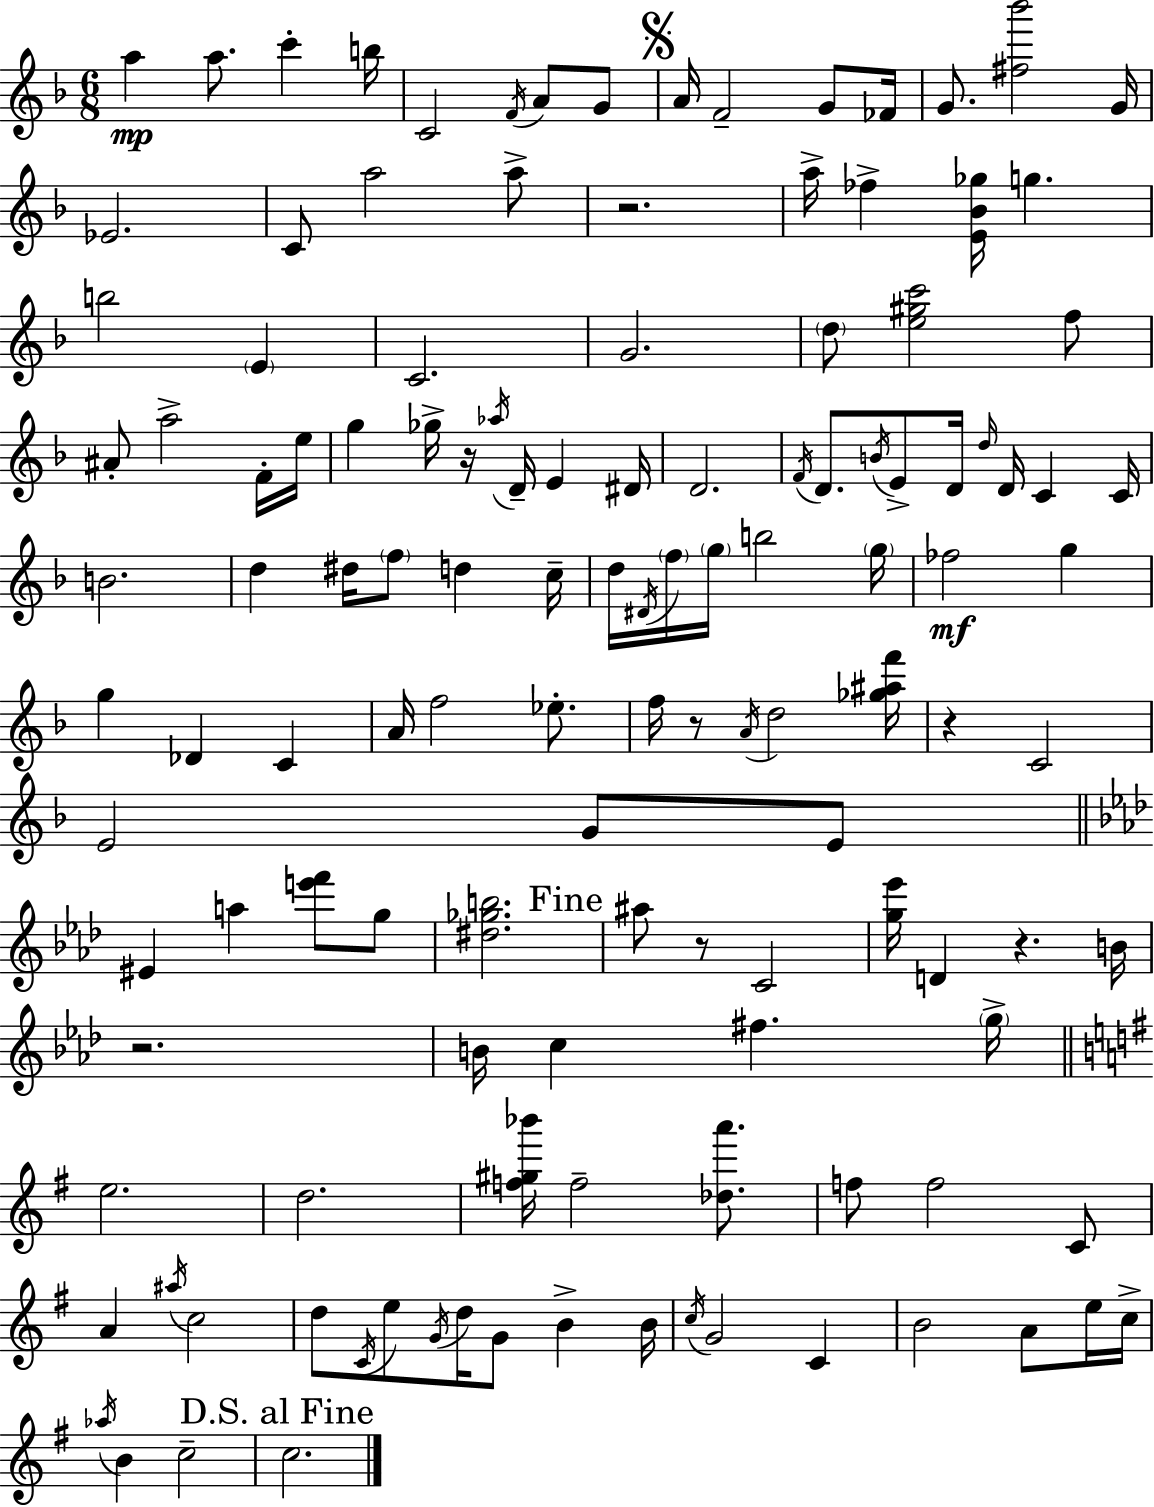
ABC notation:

X:1
T:
M:6/8
L:1/8
K:F
!mp!a2 a3/2 .c'2 =b/2 | C4 {/F/2} A G !segno!| A/2 !tenuto!F4 G _F/2 | G3/2 [^fb']4 G/2 |
_E6 | C a4 !accent!a | z6 | !accent!a/2 !accent!_f2 [EB_g]/2 =g3 |
=b4 E2 | C6 | G6 | d [e^gc']4 f |
.^A !accent!=a4 .F/2 e/2 | g2 !accent!_g/2 z/2 {/_a/2} !tenuto!D/2 E2 ^D/2 | D6 | {/F/2} D3/2 {/=B/2} !accent!E D/2 {d/2} D/2 C2 C/2 |
=B6 | d2 ^d/2 f =d2 !tenuto!c/2 | d/2 {/^D/2} f/2 g/2 =b4 g/2 | !mf!_f4 g2 |
g2 _D2 C2 | A/2 f4 ._e3/2 | f/2 z {/A/2} d4 [_g^af']/2 | z2 C4 |
E4 G E ||
K:Ab
^E2 =a2 [=e'f'] g | [^d_g=b]6 "^Fine"| ^a z C4 | [ge']/2 =D2 z3 =B/2 |
z6 | =B/2 c2 ^f3 !accent!g/2 ||
K:G
e6 | d6 | [=f^g_b']/2 !tenuto!=f4 [_da']3/2 | =f =f4 C |
A2 {/^a/2} c4 | d {/C/2} e {/G/2} d/2 G !accent!B2 B/2 | {/c/2} G4 C2 | B4 A e/2 !accent!c/2 |
{/_a/2} B2 !tenuto!c4 | c6 "^D.S. al Fine"|]